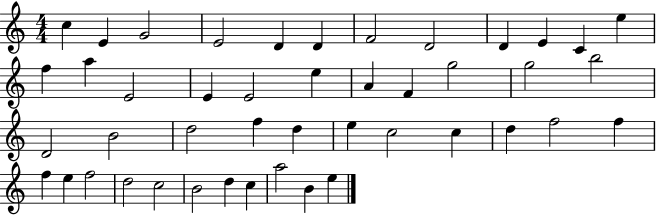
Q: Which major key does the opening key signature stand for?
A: C major